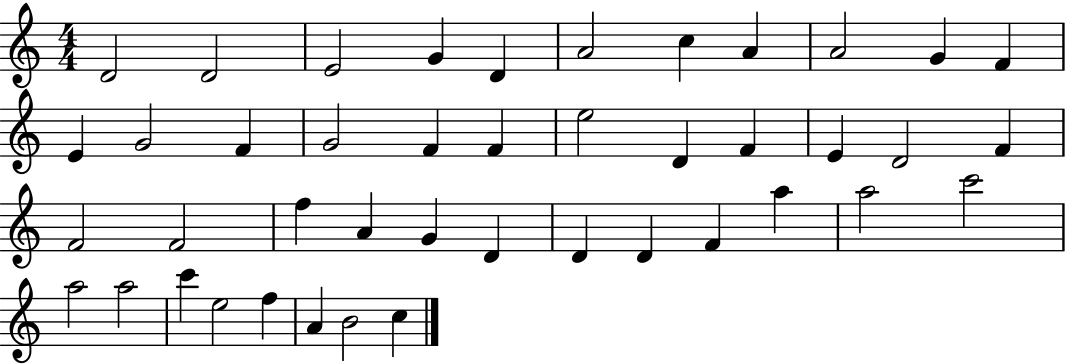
D4/h D4/h E4/h G4/q D4/q A4/h C5/q A4/q A4/h G4/q F4/q E4/q G4/h F4/q G4/h F4/q F4/q E5/h D4/q F4/q E4/q D4/h F4/q F4/h F4/h F5/q A4/q G4/q D4/q D4/q D4/q F4/q A5/q A5/h C6/h A5/h A5/h C6/q E5/h F5/q A4/q B4/h C5/q